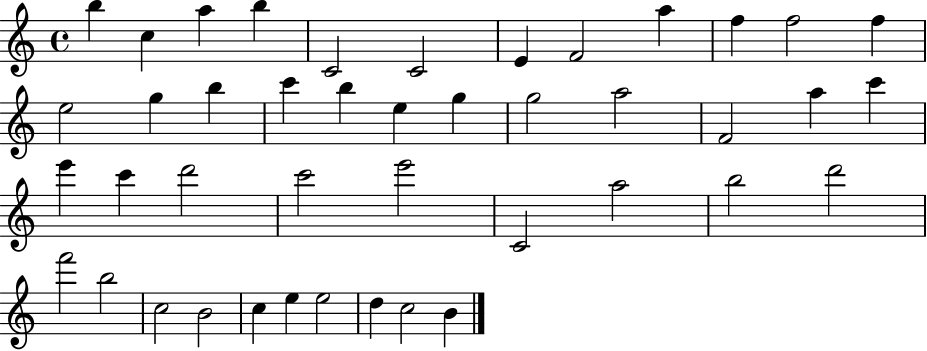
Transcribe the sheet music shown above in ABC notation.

X:1
T:
M:C
L:1/8
K:C
b2 c2 a2 b2 | C4 C4 | E2 F4 a2 | f2 f4 f2 |
e4 g2 b2 | c'2 b2 e2 g2 | g4 a4 | F4 a2 c'2 |
e'2 c'2 d'4 | c'4 e'4 | C4 a4 | b4 d'4 |
f'4 b4 | c4 B4 | c2 e2 e4 | d2 c4 B2 |]